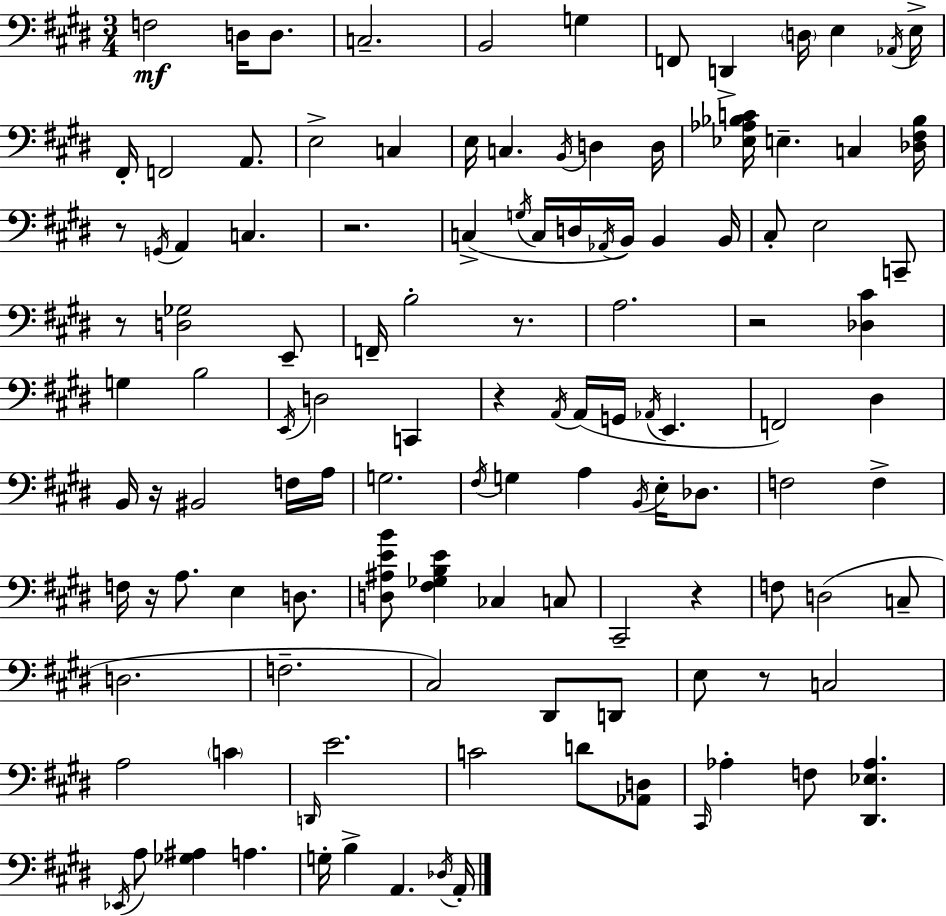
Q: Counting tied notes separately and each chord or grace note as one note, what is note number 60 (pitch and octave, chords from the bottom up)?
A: B#2